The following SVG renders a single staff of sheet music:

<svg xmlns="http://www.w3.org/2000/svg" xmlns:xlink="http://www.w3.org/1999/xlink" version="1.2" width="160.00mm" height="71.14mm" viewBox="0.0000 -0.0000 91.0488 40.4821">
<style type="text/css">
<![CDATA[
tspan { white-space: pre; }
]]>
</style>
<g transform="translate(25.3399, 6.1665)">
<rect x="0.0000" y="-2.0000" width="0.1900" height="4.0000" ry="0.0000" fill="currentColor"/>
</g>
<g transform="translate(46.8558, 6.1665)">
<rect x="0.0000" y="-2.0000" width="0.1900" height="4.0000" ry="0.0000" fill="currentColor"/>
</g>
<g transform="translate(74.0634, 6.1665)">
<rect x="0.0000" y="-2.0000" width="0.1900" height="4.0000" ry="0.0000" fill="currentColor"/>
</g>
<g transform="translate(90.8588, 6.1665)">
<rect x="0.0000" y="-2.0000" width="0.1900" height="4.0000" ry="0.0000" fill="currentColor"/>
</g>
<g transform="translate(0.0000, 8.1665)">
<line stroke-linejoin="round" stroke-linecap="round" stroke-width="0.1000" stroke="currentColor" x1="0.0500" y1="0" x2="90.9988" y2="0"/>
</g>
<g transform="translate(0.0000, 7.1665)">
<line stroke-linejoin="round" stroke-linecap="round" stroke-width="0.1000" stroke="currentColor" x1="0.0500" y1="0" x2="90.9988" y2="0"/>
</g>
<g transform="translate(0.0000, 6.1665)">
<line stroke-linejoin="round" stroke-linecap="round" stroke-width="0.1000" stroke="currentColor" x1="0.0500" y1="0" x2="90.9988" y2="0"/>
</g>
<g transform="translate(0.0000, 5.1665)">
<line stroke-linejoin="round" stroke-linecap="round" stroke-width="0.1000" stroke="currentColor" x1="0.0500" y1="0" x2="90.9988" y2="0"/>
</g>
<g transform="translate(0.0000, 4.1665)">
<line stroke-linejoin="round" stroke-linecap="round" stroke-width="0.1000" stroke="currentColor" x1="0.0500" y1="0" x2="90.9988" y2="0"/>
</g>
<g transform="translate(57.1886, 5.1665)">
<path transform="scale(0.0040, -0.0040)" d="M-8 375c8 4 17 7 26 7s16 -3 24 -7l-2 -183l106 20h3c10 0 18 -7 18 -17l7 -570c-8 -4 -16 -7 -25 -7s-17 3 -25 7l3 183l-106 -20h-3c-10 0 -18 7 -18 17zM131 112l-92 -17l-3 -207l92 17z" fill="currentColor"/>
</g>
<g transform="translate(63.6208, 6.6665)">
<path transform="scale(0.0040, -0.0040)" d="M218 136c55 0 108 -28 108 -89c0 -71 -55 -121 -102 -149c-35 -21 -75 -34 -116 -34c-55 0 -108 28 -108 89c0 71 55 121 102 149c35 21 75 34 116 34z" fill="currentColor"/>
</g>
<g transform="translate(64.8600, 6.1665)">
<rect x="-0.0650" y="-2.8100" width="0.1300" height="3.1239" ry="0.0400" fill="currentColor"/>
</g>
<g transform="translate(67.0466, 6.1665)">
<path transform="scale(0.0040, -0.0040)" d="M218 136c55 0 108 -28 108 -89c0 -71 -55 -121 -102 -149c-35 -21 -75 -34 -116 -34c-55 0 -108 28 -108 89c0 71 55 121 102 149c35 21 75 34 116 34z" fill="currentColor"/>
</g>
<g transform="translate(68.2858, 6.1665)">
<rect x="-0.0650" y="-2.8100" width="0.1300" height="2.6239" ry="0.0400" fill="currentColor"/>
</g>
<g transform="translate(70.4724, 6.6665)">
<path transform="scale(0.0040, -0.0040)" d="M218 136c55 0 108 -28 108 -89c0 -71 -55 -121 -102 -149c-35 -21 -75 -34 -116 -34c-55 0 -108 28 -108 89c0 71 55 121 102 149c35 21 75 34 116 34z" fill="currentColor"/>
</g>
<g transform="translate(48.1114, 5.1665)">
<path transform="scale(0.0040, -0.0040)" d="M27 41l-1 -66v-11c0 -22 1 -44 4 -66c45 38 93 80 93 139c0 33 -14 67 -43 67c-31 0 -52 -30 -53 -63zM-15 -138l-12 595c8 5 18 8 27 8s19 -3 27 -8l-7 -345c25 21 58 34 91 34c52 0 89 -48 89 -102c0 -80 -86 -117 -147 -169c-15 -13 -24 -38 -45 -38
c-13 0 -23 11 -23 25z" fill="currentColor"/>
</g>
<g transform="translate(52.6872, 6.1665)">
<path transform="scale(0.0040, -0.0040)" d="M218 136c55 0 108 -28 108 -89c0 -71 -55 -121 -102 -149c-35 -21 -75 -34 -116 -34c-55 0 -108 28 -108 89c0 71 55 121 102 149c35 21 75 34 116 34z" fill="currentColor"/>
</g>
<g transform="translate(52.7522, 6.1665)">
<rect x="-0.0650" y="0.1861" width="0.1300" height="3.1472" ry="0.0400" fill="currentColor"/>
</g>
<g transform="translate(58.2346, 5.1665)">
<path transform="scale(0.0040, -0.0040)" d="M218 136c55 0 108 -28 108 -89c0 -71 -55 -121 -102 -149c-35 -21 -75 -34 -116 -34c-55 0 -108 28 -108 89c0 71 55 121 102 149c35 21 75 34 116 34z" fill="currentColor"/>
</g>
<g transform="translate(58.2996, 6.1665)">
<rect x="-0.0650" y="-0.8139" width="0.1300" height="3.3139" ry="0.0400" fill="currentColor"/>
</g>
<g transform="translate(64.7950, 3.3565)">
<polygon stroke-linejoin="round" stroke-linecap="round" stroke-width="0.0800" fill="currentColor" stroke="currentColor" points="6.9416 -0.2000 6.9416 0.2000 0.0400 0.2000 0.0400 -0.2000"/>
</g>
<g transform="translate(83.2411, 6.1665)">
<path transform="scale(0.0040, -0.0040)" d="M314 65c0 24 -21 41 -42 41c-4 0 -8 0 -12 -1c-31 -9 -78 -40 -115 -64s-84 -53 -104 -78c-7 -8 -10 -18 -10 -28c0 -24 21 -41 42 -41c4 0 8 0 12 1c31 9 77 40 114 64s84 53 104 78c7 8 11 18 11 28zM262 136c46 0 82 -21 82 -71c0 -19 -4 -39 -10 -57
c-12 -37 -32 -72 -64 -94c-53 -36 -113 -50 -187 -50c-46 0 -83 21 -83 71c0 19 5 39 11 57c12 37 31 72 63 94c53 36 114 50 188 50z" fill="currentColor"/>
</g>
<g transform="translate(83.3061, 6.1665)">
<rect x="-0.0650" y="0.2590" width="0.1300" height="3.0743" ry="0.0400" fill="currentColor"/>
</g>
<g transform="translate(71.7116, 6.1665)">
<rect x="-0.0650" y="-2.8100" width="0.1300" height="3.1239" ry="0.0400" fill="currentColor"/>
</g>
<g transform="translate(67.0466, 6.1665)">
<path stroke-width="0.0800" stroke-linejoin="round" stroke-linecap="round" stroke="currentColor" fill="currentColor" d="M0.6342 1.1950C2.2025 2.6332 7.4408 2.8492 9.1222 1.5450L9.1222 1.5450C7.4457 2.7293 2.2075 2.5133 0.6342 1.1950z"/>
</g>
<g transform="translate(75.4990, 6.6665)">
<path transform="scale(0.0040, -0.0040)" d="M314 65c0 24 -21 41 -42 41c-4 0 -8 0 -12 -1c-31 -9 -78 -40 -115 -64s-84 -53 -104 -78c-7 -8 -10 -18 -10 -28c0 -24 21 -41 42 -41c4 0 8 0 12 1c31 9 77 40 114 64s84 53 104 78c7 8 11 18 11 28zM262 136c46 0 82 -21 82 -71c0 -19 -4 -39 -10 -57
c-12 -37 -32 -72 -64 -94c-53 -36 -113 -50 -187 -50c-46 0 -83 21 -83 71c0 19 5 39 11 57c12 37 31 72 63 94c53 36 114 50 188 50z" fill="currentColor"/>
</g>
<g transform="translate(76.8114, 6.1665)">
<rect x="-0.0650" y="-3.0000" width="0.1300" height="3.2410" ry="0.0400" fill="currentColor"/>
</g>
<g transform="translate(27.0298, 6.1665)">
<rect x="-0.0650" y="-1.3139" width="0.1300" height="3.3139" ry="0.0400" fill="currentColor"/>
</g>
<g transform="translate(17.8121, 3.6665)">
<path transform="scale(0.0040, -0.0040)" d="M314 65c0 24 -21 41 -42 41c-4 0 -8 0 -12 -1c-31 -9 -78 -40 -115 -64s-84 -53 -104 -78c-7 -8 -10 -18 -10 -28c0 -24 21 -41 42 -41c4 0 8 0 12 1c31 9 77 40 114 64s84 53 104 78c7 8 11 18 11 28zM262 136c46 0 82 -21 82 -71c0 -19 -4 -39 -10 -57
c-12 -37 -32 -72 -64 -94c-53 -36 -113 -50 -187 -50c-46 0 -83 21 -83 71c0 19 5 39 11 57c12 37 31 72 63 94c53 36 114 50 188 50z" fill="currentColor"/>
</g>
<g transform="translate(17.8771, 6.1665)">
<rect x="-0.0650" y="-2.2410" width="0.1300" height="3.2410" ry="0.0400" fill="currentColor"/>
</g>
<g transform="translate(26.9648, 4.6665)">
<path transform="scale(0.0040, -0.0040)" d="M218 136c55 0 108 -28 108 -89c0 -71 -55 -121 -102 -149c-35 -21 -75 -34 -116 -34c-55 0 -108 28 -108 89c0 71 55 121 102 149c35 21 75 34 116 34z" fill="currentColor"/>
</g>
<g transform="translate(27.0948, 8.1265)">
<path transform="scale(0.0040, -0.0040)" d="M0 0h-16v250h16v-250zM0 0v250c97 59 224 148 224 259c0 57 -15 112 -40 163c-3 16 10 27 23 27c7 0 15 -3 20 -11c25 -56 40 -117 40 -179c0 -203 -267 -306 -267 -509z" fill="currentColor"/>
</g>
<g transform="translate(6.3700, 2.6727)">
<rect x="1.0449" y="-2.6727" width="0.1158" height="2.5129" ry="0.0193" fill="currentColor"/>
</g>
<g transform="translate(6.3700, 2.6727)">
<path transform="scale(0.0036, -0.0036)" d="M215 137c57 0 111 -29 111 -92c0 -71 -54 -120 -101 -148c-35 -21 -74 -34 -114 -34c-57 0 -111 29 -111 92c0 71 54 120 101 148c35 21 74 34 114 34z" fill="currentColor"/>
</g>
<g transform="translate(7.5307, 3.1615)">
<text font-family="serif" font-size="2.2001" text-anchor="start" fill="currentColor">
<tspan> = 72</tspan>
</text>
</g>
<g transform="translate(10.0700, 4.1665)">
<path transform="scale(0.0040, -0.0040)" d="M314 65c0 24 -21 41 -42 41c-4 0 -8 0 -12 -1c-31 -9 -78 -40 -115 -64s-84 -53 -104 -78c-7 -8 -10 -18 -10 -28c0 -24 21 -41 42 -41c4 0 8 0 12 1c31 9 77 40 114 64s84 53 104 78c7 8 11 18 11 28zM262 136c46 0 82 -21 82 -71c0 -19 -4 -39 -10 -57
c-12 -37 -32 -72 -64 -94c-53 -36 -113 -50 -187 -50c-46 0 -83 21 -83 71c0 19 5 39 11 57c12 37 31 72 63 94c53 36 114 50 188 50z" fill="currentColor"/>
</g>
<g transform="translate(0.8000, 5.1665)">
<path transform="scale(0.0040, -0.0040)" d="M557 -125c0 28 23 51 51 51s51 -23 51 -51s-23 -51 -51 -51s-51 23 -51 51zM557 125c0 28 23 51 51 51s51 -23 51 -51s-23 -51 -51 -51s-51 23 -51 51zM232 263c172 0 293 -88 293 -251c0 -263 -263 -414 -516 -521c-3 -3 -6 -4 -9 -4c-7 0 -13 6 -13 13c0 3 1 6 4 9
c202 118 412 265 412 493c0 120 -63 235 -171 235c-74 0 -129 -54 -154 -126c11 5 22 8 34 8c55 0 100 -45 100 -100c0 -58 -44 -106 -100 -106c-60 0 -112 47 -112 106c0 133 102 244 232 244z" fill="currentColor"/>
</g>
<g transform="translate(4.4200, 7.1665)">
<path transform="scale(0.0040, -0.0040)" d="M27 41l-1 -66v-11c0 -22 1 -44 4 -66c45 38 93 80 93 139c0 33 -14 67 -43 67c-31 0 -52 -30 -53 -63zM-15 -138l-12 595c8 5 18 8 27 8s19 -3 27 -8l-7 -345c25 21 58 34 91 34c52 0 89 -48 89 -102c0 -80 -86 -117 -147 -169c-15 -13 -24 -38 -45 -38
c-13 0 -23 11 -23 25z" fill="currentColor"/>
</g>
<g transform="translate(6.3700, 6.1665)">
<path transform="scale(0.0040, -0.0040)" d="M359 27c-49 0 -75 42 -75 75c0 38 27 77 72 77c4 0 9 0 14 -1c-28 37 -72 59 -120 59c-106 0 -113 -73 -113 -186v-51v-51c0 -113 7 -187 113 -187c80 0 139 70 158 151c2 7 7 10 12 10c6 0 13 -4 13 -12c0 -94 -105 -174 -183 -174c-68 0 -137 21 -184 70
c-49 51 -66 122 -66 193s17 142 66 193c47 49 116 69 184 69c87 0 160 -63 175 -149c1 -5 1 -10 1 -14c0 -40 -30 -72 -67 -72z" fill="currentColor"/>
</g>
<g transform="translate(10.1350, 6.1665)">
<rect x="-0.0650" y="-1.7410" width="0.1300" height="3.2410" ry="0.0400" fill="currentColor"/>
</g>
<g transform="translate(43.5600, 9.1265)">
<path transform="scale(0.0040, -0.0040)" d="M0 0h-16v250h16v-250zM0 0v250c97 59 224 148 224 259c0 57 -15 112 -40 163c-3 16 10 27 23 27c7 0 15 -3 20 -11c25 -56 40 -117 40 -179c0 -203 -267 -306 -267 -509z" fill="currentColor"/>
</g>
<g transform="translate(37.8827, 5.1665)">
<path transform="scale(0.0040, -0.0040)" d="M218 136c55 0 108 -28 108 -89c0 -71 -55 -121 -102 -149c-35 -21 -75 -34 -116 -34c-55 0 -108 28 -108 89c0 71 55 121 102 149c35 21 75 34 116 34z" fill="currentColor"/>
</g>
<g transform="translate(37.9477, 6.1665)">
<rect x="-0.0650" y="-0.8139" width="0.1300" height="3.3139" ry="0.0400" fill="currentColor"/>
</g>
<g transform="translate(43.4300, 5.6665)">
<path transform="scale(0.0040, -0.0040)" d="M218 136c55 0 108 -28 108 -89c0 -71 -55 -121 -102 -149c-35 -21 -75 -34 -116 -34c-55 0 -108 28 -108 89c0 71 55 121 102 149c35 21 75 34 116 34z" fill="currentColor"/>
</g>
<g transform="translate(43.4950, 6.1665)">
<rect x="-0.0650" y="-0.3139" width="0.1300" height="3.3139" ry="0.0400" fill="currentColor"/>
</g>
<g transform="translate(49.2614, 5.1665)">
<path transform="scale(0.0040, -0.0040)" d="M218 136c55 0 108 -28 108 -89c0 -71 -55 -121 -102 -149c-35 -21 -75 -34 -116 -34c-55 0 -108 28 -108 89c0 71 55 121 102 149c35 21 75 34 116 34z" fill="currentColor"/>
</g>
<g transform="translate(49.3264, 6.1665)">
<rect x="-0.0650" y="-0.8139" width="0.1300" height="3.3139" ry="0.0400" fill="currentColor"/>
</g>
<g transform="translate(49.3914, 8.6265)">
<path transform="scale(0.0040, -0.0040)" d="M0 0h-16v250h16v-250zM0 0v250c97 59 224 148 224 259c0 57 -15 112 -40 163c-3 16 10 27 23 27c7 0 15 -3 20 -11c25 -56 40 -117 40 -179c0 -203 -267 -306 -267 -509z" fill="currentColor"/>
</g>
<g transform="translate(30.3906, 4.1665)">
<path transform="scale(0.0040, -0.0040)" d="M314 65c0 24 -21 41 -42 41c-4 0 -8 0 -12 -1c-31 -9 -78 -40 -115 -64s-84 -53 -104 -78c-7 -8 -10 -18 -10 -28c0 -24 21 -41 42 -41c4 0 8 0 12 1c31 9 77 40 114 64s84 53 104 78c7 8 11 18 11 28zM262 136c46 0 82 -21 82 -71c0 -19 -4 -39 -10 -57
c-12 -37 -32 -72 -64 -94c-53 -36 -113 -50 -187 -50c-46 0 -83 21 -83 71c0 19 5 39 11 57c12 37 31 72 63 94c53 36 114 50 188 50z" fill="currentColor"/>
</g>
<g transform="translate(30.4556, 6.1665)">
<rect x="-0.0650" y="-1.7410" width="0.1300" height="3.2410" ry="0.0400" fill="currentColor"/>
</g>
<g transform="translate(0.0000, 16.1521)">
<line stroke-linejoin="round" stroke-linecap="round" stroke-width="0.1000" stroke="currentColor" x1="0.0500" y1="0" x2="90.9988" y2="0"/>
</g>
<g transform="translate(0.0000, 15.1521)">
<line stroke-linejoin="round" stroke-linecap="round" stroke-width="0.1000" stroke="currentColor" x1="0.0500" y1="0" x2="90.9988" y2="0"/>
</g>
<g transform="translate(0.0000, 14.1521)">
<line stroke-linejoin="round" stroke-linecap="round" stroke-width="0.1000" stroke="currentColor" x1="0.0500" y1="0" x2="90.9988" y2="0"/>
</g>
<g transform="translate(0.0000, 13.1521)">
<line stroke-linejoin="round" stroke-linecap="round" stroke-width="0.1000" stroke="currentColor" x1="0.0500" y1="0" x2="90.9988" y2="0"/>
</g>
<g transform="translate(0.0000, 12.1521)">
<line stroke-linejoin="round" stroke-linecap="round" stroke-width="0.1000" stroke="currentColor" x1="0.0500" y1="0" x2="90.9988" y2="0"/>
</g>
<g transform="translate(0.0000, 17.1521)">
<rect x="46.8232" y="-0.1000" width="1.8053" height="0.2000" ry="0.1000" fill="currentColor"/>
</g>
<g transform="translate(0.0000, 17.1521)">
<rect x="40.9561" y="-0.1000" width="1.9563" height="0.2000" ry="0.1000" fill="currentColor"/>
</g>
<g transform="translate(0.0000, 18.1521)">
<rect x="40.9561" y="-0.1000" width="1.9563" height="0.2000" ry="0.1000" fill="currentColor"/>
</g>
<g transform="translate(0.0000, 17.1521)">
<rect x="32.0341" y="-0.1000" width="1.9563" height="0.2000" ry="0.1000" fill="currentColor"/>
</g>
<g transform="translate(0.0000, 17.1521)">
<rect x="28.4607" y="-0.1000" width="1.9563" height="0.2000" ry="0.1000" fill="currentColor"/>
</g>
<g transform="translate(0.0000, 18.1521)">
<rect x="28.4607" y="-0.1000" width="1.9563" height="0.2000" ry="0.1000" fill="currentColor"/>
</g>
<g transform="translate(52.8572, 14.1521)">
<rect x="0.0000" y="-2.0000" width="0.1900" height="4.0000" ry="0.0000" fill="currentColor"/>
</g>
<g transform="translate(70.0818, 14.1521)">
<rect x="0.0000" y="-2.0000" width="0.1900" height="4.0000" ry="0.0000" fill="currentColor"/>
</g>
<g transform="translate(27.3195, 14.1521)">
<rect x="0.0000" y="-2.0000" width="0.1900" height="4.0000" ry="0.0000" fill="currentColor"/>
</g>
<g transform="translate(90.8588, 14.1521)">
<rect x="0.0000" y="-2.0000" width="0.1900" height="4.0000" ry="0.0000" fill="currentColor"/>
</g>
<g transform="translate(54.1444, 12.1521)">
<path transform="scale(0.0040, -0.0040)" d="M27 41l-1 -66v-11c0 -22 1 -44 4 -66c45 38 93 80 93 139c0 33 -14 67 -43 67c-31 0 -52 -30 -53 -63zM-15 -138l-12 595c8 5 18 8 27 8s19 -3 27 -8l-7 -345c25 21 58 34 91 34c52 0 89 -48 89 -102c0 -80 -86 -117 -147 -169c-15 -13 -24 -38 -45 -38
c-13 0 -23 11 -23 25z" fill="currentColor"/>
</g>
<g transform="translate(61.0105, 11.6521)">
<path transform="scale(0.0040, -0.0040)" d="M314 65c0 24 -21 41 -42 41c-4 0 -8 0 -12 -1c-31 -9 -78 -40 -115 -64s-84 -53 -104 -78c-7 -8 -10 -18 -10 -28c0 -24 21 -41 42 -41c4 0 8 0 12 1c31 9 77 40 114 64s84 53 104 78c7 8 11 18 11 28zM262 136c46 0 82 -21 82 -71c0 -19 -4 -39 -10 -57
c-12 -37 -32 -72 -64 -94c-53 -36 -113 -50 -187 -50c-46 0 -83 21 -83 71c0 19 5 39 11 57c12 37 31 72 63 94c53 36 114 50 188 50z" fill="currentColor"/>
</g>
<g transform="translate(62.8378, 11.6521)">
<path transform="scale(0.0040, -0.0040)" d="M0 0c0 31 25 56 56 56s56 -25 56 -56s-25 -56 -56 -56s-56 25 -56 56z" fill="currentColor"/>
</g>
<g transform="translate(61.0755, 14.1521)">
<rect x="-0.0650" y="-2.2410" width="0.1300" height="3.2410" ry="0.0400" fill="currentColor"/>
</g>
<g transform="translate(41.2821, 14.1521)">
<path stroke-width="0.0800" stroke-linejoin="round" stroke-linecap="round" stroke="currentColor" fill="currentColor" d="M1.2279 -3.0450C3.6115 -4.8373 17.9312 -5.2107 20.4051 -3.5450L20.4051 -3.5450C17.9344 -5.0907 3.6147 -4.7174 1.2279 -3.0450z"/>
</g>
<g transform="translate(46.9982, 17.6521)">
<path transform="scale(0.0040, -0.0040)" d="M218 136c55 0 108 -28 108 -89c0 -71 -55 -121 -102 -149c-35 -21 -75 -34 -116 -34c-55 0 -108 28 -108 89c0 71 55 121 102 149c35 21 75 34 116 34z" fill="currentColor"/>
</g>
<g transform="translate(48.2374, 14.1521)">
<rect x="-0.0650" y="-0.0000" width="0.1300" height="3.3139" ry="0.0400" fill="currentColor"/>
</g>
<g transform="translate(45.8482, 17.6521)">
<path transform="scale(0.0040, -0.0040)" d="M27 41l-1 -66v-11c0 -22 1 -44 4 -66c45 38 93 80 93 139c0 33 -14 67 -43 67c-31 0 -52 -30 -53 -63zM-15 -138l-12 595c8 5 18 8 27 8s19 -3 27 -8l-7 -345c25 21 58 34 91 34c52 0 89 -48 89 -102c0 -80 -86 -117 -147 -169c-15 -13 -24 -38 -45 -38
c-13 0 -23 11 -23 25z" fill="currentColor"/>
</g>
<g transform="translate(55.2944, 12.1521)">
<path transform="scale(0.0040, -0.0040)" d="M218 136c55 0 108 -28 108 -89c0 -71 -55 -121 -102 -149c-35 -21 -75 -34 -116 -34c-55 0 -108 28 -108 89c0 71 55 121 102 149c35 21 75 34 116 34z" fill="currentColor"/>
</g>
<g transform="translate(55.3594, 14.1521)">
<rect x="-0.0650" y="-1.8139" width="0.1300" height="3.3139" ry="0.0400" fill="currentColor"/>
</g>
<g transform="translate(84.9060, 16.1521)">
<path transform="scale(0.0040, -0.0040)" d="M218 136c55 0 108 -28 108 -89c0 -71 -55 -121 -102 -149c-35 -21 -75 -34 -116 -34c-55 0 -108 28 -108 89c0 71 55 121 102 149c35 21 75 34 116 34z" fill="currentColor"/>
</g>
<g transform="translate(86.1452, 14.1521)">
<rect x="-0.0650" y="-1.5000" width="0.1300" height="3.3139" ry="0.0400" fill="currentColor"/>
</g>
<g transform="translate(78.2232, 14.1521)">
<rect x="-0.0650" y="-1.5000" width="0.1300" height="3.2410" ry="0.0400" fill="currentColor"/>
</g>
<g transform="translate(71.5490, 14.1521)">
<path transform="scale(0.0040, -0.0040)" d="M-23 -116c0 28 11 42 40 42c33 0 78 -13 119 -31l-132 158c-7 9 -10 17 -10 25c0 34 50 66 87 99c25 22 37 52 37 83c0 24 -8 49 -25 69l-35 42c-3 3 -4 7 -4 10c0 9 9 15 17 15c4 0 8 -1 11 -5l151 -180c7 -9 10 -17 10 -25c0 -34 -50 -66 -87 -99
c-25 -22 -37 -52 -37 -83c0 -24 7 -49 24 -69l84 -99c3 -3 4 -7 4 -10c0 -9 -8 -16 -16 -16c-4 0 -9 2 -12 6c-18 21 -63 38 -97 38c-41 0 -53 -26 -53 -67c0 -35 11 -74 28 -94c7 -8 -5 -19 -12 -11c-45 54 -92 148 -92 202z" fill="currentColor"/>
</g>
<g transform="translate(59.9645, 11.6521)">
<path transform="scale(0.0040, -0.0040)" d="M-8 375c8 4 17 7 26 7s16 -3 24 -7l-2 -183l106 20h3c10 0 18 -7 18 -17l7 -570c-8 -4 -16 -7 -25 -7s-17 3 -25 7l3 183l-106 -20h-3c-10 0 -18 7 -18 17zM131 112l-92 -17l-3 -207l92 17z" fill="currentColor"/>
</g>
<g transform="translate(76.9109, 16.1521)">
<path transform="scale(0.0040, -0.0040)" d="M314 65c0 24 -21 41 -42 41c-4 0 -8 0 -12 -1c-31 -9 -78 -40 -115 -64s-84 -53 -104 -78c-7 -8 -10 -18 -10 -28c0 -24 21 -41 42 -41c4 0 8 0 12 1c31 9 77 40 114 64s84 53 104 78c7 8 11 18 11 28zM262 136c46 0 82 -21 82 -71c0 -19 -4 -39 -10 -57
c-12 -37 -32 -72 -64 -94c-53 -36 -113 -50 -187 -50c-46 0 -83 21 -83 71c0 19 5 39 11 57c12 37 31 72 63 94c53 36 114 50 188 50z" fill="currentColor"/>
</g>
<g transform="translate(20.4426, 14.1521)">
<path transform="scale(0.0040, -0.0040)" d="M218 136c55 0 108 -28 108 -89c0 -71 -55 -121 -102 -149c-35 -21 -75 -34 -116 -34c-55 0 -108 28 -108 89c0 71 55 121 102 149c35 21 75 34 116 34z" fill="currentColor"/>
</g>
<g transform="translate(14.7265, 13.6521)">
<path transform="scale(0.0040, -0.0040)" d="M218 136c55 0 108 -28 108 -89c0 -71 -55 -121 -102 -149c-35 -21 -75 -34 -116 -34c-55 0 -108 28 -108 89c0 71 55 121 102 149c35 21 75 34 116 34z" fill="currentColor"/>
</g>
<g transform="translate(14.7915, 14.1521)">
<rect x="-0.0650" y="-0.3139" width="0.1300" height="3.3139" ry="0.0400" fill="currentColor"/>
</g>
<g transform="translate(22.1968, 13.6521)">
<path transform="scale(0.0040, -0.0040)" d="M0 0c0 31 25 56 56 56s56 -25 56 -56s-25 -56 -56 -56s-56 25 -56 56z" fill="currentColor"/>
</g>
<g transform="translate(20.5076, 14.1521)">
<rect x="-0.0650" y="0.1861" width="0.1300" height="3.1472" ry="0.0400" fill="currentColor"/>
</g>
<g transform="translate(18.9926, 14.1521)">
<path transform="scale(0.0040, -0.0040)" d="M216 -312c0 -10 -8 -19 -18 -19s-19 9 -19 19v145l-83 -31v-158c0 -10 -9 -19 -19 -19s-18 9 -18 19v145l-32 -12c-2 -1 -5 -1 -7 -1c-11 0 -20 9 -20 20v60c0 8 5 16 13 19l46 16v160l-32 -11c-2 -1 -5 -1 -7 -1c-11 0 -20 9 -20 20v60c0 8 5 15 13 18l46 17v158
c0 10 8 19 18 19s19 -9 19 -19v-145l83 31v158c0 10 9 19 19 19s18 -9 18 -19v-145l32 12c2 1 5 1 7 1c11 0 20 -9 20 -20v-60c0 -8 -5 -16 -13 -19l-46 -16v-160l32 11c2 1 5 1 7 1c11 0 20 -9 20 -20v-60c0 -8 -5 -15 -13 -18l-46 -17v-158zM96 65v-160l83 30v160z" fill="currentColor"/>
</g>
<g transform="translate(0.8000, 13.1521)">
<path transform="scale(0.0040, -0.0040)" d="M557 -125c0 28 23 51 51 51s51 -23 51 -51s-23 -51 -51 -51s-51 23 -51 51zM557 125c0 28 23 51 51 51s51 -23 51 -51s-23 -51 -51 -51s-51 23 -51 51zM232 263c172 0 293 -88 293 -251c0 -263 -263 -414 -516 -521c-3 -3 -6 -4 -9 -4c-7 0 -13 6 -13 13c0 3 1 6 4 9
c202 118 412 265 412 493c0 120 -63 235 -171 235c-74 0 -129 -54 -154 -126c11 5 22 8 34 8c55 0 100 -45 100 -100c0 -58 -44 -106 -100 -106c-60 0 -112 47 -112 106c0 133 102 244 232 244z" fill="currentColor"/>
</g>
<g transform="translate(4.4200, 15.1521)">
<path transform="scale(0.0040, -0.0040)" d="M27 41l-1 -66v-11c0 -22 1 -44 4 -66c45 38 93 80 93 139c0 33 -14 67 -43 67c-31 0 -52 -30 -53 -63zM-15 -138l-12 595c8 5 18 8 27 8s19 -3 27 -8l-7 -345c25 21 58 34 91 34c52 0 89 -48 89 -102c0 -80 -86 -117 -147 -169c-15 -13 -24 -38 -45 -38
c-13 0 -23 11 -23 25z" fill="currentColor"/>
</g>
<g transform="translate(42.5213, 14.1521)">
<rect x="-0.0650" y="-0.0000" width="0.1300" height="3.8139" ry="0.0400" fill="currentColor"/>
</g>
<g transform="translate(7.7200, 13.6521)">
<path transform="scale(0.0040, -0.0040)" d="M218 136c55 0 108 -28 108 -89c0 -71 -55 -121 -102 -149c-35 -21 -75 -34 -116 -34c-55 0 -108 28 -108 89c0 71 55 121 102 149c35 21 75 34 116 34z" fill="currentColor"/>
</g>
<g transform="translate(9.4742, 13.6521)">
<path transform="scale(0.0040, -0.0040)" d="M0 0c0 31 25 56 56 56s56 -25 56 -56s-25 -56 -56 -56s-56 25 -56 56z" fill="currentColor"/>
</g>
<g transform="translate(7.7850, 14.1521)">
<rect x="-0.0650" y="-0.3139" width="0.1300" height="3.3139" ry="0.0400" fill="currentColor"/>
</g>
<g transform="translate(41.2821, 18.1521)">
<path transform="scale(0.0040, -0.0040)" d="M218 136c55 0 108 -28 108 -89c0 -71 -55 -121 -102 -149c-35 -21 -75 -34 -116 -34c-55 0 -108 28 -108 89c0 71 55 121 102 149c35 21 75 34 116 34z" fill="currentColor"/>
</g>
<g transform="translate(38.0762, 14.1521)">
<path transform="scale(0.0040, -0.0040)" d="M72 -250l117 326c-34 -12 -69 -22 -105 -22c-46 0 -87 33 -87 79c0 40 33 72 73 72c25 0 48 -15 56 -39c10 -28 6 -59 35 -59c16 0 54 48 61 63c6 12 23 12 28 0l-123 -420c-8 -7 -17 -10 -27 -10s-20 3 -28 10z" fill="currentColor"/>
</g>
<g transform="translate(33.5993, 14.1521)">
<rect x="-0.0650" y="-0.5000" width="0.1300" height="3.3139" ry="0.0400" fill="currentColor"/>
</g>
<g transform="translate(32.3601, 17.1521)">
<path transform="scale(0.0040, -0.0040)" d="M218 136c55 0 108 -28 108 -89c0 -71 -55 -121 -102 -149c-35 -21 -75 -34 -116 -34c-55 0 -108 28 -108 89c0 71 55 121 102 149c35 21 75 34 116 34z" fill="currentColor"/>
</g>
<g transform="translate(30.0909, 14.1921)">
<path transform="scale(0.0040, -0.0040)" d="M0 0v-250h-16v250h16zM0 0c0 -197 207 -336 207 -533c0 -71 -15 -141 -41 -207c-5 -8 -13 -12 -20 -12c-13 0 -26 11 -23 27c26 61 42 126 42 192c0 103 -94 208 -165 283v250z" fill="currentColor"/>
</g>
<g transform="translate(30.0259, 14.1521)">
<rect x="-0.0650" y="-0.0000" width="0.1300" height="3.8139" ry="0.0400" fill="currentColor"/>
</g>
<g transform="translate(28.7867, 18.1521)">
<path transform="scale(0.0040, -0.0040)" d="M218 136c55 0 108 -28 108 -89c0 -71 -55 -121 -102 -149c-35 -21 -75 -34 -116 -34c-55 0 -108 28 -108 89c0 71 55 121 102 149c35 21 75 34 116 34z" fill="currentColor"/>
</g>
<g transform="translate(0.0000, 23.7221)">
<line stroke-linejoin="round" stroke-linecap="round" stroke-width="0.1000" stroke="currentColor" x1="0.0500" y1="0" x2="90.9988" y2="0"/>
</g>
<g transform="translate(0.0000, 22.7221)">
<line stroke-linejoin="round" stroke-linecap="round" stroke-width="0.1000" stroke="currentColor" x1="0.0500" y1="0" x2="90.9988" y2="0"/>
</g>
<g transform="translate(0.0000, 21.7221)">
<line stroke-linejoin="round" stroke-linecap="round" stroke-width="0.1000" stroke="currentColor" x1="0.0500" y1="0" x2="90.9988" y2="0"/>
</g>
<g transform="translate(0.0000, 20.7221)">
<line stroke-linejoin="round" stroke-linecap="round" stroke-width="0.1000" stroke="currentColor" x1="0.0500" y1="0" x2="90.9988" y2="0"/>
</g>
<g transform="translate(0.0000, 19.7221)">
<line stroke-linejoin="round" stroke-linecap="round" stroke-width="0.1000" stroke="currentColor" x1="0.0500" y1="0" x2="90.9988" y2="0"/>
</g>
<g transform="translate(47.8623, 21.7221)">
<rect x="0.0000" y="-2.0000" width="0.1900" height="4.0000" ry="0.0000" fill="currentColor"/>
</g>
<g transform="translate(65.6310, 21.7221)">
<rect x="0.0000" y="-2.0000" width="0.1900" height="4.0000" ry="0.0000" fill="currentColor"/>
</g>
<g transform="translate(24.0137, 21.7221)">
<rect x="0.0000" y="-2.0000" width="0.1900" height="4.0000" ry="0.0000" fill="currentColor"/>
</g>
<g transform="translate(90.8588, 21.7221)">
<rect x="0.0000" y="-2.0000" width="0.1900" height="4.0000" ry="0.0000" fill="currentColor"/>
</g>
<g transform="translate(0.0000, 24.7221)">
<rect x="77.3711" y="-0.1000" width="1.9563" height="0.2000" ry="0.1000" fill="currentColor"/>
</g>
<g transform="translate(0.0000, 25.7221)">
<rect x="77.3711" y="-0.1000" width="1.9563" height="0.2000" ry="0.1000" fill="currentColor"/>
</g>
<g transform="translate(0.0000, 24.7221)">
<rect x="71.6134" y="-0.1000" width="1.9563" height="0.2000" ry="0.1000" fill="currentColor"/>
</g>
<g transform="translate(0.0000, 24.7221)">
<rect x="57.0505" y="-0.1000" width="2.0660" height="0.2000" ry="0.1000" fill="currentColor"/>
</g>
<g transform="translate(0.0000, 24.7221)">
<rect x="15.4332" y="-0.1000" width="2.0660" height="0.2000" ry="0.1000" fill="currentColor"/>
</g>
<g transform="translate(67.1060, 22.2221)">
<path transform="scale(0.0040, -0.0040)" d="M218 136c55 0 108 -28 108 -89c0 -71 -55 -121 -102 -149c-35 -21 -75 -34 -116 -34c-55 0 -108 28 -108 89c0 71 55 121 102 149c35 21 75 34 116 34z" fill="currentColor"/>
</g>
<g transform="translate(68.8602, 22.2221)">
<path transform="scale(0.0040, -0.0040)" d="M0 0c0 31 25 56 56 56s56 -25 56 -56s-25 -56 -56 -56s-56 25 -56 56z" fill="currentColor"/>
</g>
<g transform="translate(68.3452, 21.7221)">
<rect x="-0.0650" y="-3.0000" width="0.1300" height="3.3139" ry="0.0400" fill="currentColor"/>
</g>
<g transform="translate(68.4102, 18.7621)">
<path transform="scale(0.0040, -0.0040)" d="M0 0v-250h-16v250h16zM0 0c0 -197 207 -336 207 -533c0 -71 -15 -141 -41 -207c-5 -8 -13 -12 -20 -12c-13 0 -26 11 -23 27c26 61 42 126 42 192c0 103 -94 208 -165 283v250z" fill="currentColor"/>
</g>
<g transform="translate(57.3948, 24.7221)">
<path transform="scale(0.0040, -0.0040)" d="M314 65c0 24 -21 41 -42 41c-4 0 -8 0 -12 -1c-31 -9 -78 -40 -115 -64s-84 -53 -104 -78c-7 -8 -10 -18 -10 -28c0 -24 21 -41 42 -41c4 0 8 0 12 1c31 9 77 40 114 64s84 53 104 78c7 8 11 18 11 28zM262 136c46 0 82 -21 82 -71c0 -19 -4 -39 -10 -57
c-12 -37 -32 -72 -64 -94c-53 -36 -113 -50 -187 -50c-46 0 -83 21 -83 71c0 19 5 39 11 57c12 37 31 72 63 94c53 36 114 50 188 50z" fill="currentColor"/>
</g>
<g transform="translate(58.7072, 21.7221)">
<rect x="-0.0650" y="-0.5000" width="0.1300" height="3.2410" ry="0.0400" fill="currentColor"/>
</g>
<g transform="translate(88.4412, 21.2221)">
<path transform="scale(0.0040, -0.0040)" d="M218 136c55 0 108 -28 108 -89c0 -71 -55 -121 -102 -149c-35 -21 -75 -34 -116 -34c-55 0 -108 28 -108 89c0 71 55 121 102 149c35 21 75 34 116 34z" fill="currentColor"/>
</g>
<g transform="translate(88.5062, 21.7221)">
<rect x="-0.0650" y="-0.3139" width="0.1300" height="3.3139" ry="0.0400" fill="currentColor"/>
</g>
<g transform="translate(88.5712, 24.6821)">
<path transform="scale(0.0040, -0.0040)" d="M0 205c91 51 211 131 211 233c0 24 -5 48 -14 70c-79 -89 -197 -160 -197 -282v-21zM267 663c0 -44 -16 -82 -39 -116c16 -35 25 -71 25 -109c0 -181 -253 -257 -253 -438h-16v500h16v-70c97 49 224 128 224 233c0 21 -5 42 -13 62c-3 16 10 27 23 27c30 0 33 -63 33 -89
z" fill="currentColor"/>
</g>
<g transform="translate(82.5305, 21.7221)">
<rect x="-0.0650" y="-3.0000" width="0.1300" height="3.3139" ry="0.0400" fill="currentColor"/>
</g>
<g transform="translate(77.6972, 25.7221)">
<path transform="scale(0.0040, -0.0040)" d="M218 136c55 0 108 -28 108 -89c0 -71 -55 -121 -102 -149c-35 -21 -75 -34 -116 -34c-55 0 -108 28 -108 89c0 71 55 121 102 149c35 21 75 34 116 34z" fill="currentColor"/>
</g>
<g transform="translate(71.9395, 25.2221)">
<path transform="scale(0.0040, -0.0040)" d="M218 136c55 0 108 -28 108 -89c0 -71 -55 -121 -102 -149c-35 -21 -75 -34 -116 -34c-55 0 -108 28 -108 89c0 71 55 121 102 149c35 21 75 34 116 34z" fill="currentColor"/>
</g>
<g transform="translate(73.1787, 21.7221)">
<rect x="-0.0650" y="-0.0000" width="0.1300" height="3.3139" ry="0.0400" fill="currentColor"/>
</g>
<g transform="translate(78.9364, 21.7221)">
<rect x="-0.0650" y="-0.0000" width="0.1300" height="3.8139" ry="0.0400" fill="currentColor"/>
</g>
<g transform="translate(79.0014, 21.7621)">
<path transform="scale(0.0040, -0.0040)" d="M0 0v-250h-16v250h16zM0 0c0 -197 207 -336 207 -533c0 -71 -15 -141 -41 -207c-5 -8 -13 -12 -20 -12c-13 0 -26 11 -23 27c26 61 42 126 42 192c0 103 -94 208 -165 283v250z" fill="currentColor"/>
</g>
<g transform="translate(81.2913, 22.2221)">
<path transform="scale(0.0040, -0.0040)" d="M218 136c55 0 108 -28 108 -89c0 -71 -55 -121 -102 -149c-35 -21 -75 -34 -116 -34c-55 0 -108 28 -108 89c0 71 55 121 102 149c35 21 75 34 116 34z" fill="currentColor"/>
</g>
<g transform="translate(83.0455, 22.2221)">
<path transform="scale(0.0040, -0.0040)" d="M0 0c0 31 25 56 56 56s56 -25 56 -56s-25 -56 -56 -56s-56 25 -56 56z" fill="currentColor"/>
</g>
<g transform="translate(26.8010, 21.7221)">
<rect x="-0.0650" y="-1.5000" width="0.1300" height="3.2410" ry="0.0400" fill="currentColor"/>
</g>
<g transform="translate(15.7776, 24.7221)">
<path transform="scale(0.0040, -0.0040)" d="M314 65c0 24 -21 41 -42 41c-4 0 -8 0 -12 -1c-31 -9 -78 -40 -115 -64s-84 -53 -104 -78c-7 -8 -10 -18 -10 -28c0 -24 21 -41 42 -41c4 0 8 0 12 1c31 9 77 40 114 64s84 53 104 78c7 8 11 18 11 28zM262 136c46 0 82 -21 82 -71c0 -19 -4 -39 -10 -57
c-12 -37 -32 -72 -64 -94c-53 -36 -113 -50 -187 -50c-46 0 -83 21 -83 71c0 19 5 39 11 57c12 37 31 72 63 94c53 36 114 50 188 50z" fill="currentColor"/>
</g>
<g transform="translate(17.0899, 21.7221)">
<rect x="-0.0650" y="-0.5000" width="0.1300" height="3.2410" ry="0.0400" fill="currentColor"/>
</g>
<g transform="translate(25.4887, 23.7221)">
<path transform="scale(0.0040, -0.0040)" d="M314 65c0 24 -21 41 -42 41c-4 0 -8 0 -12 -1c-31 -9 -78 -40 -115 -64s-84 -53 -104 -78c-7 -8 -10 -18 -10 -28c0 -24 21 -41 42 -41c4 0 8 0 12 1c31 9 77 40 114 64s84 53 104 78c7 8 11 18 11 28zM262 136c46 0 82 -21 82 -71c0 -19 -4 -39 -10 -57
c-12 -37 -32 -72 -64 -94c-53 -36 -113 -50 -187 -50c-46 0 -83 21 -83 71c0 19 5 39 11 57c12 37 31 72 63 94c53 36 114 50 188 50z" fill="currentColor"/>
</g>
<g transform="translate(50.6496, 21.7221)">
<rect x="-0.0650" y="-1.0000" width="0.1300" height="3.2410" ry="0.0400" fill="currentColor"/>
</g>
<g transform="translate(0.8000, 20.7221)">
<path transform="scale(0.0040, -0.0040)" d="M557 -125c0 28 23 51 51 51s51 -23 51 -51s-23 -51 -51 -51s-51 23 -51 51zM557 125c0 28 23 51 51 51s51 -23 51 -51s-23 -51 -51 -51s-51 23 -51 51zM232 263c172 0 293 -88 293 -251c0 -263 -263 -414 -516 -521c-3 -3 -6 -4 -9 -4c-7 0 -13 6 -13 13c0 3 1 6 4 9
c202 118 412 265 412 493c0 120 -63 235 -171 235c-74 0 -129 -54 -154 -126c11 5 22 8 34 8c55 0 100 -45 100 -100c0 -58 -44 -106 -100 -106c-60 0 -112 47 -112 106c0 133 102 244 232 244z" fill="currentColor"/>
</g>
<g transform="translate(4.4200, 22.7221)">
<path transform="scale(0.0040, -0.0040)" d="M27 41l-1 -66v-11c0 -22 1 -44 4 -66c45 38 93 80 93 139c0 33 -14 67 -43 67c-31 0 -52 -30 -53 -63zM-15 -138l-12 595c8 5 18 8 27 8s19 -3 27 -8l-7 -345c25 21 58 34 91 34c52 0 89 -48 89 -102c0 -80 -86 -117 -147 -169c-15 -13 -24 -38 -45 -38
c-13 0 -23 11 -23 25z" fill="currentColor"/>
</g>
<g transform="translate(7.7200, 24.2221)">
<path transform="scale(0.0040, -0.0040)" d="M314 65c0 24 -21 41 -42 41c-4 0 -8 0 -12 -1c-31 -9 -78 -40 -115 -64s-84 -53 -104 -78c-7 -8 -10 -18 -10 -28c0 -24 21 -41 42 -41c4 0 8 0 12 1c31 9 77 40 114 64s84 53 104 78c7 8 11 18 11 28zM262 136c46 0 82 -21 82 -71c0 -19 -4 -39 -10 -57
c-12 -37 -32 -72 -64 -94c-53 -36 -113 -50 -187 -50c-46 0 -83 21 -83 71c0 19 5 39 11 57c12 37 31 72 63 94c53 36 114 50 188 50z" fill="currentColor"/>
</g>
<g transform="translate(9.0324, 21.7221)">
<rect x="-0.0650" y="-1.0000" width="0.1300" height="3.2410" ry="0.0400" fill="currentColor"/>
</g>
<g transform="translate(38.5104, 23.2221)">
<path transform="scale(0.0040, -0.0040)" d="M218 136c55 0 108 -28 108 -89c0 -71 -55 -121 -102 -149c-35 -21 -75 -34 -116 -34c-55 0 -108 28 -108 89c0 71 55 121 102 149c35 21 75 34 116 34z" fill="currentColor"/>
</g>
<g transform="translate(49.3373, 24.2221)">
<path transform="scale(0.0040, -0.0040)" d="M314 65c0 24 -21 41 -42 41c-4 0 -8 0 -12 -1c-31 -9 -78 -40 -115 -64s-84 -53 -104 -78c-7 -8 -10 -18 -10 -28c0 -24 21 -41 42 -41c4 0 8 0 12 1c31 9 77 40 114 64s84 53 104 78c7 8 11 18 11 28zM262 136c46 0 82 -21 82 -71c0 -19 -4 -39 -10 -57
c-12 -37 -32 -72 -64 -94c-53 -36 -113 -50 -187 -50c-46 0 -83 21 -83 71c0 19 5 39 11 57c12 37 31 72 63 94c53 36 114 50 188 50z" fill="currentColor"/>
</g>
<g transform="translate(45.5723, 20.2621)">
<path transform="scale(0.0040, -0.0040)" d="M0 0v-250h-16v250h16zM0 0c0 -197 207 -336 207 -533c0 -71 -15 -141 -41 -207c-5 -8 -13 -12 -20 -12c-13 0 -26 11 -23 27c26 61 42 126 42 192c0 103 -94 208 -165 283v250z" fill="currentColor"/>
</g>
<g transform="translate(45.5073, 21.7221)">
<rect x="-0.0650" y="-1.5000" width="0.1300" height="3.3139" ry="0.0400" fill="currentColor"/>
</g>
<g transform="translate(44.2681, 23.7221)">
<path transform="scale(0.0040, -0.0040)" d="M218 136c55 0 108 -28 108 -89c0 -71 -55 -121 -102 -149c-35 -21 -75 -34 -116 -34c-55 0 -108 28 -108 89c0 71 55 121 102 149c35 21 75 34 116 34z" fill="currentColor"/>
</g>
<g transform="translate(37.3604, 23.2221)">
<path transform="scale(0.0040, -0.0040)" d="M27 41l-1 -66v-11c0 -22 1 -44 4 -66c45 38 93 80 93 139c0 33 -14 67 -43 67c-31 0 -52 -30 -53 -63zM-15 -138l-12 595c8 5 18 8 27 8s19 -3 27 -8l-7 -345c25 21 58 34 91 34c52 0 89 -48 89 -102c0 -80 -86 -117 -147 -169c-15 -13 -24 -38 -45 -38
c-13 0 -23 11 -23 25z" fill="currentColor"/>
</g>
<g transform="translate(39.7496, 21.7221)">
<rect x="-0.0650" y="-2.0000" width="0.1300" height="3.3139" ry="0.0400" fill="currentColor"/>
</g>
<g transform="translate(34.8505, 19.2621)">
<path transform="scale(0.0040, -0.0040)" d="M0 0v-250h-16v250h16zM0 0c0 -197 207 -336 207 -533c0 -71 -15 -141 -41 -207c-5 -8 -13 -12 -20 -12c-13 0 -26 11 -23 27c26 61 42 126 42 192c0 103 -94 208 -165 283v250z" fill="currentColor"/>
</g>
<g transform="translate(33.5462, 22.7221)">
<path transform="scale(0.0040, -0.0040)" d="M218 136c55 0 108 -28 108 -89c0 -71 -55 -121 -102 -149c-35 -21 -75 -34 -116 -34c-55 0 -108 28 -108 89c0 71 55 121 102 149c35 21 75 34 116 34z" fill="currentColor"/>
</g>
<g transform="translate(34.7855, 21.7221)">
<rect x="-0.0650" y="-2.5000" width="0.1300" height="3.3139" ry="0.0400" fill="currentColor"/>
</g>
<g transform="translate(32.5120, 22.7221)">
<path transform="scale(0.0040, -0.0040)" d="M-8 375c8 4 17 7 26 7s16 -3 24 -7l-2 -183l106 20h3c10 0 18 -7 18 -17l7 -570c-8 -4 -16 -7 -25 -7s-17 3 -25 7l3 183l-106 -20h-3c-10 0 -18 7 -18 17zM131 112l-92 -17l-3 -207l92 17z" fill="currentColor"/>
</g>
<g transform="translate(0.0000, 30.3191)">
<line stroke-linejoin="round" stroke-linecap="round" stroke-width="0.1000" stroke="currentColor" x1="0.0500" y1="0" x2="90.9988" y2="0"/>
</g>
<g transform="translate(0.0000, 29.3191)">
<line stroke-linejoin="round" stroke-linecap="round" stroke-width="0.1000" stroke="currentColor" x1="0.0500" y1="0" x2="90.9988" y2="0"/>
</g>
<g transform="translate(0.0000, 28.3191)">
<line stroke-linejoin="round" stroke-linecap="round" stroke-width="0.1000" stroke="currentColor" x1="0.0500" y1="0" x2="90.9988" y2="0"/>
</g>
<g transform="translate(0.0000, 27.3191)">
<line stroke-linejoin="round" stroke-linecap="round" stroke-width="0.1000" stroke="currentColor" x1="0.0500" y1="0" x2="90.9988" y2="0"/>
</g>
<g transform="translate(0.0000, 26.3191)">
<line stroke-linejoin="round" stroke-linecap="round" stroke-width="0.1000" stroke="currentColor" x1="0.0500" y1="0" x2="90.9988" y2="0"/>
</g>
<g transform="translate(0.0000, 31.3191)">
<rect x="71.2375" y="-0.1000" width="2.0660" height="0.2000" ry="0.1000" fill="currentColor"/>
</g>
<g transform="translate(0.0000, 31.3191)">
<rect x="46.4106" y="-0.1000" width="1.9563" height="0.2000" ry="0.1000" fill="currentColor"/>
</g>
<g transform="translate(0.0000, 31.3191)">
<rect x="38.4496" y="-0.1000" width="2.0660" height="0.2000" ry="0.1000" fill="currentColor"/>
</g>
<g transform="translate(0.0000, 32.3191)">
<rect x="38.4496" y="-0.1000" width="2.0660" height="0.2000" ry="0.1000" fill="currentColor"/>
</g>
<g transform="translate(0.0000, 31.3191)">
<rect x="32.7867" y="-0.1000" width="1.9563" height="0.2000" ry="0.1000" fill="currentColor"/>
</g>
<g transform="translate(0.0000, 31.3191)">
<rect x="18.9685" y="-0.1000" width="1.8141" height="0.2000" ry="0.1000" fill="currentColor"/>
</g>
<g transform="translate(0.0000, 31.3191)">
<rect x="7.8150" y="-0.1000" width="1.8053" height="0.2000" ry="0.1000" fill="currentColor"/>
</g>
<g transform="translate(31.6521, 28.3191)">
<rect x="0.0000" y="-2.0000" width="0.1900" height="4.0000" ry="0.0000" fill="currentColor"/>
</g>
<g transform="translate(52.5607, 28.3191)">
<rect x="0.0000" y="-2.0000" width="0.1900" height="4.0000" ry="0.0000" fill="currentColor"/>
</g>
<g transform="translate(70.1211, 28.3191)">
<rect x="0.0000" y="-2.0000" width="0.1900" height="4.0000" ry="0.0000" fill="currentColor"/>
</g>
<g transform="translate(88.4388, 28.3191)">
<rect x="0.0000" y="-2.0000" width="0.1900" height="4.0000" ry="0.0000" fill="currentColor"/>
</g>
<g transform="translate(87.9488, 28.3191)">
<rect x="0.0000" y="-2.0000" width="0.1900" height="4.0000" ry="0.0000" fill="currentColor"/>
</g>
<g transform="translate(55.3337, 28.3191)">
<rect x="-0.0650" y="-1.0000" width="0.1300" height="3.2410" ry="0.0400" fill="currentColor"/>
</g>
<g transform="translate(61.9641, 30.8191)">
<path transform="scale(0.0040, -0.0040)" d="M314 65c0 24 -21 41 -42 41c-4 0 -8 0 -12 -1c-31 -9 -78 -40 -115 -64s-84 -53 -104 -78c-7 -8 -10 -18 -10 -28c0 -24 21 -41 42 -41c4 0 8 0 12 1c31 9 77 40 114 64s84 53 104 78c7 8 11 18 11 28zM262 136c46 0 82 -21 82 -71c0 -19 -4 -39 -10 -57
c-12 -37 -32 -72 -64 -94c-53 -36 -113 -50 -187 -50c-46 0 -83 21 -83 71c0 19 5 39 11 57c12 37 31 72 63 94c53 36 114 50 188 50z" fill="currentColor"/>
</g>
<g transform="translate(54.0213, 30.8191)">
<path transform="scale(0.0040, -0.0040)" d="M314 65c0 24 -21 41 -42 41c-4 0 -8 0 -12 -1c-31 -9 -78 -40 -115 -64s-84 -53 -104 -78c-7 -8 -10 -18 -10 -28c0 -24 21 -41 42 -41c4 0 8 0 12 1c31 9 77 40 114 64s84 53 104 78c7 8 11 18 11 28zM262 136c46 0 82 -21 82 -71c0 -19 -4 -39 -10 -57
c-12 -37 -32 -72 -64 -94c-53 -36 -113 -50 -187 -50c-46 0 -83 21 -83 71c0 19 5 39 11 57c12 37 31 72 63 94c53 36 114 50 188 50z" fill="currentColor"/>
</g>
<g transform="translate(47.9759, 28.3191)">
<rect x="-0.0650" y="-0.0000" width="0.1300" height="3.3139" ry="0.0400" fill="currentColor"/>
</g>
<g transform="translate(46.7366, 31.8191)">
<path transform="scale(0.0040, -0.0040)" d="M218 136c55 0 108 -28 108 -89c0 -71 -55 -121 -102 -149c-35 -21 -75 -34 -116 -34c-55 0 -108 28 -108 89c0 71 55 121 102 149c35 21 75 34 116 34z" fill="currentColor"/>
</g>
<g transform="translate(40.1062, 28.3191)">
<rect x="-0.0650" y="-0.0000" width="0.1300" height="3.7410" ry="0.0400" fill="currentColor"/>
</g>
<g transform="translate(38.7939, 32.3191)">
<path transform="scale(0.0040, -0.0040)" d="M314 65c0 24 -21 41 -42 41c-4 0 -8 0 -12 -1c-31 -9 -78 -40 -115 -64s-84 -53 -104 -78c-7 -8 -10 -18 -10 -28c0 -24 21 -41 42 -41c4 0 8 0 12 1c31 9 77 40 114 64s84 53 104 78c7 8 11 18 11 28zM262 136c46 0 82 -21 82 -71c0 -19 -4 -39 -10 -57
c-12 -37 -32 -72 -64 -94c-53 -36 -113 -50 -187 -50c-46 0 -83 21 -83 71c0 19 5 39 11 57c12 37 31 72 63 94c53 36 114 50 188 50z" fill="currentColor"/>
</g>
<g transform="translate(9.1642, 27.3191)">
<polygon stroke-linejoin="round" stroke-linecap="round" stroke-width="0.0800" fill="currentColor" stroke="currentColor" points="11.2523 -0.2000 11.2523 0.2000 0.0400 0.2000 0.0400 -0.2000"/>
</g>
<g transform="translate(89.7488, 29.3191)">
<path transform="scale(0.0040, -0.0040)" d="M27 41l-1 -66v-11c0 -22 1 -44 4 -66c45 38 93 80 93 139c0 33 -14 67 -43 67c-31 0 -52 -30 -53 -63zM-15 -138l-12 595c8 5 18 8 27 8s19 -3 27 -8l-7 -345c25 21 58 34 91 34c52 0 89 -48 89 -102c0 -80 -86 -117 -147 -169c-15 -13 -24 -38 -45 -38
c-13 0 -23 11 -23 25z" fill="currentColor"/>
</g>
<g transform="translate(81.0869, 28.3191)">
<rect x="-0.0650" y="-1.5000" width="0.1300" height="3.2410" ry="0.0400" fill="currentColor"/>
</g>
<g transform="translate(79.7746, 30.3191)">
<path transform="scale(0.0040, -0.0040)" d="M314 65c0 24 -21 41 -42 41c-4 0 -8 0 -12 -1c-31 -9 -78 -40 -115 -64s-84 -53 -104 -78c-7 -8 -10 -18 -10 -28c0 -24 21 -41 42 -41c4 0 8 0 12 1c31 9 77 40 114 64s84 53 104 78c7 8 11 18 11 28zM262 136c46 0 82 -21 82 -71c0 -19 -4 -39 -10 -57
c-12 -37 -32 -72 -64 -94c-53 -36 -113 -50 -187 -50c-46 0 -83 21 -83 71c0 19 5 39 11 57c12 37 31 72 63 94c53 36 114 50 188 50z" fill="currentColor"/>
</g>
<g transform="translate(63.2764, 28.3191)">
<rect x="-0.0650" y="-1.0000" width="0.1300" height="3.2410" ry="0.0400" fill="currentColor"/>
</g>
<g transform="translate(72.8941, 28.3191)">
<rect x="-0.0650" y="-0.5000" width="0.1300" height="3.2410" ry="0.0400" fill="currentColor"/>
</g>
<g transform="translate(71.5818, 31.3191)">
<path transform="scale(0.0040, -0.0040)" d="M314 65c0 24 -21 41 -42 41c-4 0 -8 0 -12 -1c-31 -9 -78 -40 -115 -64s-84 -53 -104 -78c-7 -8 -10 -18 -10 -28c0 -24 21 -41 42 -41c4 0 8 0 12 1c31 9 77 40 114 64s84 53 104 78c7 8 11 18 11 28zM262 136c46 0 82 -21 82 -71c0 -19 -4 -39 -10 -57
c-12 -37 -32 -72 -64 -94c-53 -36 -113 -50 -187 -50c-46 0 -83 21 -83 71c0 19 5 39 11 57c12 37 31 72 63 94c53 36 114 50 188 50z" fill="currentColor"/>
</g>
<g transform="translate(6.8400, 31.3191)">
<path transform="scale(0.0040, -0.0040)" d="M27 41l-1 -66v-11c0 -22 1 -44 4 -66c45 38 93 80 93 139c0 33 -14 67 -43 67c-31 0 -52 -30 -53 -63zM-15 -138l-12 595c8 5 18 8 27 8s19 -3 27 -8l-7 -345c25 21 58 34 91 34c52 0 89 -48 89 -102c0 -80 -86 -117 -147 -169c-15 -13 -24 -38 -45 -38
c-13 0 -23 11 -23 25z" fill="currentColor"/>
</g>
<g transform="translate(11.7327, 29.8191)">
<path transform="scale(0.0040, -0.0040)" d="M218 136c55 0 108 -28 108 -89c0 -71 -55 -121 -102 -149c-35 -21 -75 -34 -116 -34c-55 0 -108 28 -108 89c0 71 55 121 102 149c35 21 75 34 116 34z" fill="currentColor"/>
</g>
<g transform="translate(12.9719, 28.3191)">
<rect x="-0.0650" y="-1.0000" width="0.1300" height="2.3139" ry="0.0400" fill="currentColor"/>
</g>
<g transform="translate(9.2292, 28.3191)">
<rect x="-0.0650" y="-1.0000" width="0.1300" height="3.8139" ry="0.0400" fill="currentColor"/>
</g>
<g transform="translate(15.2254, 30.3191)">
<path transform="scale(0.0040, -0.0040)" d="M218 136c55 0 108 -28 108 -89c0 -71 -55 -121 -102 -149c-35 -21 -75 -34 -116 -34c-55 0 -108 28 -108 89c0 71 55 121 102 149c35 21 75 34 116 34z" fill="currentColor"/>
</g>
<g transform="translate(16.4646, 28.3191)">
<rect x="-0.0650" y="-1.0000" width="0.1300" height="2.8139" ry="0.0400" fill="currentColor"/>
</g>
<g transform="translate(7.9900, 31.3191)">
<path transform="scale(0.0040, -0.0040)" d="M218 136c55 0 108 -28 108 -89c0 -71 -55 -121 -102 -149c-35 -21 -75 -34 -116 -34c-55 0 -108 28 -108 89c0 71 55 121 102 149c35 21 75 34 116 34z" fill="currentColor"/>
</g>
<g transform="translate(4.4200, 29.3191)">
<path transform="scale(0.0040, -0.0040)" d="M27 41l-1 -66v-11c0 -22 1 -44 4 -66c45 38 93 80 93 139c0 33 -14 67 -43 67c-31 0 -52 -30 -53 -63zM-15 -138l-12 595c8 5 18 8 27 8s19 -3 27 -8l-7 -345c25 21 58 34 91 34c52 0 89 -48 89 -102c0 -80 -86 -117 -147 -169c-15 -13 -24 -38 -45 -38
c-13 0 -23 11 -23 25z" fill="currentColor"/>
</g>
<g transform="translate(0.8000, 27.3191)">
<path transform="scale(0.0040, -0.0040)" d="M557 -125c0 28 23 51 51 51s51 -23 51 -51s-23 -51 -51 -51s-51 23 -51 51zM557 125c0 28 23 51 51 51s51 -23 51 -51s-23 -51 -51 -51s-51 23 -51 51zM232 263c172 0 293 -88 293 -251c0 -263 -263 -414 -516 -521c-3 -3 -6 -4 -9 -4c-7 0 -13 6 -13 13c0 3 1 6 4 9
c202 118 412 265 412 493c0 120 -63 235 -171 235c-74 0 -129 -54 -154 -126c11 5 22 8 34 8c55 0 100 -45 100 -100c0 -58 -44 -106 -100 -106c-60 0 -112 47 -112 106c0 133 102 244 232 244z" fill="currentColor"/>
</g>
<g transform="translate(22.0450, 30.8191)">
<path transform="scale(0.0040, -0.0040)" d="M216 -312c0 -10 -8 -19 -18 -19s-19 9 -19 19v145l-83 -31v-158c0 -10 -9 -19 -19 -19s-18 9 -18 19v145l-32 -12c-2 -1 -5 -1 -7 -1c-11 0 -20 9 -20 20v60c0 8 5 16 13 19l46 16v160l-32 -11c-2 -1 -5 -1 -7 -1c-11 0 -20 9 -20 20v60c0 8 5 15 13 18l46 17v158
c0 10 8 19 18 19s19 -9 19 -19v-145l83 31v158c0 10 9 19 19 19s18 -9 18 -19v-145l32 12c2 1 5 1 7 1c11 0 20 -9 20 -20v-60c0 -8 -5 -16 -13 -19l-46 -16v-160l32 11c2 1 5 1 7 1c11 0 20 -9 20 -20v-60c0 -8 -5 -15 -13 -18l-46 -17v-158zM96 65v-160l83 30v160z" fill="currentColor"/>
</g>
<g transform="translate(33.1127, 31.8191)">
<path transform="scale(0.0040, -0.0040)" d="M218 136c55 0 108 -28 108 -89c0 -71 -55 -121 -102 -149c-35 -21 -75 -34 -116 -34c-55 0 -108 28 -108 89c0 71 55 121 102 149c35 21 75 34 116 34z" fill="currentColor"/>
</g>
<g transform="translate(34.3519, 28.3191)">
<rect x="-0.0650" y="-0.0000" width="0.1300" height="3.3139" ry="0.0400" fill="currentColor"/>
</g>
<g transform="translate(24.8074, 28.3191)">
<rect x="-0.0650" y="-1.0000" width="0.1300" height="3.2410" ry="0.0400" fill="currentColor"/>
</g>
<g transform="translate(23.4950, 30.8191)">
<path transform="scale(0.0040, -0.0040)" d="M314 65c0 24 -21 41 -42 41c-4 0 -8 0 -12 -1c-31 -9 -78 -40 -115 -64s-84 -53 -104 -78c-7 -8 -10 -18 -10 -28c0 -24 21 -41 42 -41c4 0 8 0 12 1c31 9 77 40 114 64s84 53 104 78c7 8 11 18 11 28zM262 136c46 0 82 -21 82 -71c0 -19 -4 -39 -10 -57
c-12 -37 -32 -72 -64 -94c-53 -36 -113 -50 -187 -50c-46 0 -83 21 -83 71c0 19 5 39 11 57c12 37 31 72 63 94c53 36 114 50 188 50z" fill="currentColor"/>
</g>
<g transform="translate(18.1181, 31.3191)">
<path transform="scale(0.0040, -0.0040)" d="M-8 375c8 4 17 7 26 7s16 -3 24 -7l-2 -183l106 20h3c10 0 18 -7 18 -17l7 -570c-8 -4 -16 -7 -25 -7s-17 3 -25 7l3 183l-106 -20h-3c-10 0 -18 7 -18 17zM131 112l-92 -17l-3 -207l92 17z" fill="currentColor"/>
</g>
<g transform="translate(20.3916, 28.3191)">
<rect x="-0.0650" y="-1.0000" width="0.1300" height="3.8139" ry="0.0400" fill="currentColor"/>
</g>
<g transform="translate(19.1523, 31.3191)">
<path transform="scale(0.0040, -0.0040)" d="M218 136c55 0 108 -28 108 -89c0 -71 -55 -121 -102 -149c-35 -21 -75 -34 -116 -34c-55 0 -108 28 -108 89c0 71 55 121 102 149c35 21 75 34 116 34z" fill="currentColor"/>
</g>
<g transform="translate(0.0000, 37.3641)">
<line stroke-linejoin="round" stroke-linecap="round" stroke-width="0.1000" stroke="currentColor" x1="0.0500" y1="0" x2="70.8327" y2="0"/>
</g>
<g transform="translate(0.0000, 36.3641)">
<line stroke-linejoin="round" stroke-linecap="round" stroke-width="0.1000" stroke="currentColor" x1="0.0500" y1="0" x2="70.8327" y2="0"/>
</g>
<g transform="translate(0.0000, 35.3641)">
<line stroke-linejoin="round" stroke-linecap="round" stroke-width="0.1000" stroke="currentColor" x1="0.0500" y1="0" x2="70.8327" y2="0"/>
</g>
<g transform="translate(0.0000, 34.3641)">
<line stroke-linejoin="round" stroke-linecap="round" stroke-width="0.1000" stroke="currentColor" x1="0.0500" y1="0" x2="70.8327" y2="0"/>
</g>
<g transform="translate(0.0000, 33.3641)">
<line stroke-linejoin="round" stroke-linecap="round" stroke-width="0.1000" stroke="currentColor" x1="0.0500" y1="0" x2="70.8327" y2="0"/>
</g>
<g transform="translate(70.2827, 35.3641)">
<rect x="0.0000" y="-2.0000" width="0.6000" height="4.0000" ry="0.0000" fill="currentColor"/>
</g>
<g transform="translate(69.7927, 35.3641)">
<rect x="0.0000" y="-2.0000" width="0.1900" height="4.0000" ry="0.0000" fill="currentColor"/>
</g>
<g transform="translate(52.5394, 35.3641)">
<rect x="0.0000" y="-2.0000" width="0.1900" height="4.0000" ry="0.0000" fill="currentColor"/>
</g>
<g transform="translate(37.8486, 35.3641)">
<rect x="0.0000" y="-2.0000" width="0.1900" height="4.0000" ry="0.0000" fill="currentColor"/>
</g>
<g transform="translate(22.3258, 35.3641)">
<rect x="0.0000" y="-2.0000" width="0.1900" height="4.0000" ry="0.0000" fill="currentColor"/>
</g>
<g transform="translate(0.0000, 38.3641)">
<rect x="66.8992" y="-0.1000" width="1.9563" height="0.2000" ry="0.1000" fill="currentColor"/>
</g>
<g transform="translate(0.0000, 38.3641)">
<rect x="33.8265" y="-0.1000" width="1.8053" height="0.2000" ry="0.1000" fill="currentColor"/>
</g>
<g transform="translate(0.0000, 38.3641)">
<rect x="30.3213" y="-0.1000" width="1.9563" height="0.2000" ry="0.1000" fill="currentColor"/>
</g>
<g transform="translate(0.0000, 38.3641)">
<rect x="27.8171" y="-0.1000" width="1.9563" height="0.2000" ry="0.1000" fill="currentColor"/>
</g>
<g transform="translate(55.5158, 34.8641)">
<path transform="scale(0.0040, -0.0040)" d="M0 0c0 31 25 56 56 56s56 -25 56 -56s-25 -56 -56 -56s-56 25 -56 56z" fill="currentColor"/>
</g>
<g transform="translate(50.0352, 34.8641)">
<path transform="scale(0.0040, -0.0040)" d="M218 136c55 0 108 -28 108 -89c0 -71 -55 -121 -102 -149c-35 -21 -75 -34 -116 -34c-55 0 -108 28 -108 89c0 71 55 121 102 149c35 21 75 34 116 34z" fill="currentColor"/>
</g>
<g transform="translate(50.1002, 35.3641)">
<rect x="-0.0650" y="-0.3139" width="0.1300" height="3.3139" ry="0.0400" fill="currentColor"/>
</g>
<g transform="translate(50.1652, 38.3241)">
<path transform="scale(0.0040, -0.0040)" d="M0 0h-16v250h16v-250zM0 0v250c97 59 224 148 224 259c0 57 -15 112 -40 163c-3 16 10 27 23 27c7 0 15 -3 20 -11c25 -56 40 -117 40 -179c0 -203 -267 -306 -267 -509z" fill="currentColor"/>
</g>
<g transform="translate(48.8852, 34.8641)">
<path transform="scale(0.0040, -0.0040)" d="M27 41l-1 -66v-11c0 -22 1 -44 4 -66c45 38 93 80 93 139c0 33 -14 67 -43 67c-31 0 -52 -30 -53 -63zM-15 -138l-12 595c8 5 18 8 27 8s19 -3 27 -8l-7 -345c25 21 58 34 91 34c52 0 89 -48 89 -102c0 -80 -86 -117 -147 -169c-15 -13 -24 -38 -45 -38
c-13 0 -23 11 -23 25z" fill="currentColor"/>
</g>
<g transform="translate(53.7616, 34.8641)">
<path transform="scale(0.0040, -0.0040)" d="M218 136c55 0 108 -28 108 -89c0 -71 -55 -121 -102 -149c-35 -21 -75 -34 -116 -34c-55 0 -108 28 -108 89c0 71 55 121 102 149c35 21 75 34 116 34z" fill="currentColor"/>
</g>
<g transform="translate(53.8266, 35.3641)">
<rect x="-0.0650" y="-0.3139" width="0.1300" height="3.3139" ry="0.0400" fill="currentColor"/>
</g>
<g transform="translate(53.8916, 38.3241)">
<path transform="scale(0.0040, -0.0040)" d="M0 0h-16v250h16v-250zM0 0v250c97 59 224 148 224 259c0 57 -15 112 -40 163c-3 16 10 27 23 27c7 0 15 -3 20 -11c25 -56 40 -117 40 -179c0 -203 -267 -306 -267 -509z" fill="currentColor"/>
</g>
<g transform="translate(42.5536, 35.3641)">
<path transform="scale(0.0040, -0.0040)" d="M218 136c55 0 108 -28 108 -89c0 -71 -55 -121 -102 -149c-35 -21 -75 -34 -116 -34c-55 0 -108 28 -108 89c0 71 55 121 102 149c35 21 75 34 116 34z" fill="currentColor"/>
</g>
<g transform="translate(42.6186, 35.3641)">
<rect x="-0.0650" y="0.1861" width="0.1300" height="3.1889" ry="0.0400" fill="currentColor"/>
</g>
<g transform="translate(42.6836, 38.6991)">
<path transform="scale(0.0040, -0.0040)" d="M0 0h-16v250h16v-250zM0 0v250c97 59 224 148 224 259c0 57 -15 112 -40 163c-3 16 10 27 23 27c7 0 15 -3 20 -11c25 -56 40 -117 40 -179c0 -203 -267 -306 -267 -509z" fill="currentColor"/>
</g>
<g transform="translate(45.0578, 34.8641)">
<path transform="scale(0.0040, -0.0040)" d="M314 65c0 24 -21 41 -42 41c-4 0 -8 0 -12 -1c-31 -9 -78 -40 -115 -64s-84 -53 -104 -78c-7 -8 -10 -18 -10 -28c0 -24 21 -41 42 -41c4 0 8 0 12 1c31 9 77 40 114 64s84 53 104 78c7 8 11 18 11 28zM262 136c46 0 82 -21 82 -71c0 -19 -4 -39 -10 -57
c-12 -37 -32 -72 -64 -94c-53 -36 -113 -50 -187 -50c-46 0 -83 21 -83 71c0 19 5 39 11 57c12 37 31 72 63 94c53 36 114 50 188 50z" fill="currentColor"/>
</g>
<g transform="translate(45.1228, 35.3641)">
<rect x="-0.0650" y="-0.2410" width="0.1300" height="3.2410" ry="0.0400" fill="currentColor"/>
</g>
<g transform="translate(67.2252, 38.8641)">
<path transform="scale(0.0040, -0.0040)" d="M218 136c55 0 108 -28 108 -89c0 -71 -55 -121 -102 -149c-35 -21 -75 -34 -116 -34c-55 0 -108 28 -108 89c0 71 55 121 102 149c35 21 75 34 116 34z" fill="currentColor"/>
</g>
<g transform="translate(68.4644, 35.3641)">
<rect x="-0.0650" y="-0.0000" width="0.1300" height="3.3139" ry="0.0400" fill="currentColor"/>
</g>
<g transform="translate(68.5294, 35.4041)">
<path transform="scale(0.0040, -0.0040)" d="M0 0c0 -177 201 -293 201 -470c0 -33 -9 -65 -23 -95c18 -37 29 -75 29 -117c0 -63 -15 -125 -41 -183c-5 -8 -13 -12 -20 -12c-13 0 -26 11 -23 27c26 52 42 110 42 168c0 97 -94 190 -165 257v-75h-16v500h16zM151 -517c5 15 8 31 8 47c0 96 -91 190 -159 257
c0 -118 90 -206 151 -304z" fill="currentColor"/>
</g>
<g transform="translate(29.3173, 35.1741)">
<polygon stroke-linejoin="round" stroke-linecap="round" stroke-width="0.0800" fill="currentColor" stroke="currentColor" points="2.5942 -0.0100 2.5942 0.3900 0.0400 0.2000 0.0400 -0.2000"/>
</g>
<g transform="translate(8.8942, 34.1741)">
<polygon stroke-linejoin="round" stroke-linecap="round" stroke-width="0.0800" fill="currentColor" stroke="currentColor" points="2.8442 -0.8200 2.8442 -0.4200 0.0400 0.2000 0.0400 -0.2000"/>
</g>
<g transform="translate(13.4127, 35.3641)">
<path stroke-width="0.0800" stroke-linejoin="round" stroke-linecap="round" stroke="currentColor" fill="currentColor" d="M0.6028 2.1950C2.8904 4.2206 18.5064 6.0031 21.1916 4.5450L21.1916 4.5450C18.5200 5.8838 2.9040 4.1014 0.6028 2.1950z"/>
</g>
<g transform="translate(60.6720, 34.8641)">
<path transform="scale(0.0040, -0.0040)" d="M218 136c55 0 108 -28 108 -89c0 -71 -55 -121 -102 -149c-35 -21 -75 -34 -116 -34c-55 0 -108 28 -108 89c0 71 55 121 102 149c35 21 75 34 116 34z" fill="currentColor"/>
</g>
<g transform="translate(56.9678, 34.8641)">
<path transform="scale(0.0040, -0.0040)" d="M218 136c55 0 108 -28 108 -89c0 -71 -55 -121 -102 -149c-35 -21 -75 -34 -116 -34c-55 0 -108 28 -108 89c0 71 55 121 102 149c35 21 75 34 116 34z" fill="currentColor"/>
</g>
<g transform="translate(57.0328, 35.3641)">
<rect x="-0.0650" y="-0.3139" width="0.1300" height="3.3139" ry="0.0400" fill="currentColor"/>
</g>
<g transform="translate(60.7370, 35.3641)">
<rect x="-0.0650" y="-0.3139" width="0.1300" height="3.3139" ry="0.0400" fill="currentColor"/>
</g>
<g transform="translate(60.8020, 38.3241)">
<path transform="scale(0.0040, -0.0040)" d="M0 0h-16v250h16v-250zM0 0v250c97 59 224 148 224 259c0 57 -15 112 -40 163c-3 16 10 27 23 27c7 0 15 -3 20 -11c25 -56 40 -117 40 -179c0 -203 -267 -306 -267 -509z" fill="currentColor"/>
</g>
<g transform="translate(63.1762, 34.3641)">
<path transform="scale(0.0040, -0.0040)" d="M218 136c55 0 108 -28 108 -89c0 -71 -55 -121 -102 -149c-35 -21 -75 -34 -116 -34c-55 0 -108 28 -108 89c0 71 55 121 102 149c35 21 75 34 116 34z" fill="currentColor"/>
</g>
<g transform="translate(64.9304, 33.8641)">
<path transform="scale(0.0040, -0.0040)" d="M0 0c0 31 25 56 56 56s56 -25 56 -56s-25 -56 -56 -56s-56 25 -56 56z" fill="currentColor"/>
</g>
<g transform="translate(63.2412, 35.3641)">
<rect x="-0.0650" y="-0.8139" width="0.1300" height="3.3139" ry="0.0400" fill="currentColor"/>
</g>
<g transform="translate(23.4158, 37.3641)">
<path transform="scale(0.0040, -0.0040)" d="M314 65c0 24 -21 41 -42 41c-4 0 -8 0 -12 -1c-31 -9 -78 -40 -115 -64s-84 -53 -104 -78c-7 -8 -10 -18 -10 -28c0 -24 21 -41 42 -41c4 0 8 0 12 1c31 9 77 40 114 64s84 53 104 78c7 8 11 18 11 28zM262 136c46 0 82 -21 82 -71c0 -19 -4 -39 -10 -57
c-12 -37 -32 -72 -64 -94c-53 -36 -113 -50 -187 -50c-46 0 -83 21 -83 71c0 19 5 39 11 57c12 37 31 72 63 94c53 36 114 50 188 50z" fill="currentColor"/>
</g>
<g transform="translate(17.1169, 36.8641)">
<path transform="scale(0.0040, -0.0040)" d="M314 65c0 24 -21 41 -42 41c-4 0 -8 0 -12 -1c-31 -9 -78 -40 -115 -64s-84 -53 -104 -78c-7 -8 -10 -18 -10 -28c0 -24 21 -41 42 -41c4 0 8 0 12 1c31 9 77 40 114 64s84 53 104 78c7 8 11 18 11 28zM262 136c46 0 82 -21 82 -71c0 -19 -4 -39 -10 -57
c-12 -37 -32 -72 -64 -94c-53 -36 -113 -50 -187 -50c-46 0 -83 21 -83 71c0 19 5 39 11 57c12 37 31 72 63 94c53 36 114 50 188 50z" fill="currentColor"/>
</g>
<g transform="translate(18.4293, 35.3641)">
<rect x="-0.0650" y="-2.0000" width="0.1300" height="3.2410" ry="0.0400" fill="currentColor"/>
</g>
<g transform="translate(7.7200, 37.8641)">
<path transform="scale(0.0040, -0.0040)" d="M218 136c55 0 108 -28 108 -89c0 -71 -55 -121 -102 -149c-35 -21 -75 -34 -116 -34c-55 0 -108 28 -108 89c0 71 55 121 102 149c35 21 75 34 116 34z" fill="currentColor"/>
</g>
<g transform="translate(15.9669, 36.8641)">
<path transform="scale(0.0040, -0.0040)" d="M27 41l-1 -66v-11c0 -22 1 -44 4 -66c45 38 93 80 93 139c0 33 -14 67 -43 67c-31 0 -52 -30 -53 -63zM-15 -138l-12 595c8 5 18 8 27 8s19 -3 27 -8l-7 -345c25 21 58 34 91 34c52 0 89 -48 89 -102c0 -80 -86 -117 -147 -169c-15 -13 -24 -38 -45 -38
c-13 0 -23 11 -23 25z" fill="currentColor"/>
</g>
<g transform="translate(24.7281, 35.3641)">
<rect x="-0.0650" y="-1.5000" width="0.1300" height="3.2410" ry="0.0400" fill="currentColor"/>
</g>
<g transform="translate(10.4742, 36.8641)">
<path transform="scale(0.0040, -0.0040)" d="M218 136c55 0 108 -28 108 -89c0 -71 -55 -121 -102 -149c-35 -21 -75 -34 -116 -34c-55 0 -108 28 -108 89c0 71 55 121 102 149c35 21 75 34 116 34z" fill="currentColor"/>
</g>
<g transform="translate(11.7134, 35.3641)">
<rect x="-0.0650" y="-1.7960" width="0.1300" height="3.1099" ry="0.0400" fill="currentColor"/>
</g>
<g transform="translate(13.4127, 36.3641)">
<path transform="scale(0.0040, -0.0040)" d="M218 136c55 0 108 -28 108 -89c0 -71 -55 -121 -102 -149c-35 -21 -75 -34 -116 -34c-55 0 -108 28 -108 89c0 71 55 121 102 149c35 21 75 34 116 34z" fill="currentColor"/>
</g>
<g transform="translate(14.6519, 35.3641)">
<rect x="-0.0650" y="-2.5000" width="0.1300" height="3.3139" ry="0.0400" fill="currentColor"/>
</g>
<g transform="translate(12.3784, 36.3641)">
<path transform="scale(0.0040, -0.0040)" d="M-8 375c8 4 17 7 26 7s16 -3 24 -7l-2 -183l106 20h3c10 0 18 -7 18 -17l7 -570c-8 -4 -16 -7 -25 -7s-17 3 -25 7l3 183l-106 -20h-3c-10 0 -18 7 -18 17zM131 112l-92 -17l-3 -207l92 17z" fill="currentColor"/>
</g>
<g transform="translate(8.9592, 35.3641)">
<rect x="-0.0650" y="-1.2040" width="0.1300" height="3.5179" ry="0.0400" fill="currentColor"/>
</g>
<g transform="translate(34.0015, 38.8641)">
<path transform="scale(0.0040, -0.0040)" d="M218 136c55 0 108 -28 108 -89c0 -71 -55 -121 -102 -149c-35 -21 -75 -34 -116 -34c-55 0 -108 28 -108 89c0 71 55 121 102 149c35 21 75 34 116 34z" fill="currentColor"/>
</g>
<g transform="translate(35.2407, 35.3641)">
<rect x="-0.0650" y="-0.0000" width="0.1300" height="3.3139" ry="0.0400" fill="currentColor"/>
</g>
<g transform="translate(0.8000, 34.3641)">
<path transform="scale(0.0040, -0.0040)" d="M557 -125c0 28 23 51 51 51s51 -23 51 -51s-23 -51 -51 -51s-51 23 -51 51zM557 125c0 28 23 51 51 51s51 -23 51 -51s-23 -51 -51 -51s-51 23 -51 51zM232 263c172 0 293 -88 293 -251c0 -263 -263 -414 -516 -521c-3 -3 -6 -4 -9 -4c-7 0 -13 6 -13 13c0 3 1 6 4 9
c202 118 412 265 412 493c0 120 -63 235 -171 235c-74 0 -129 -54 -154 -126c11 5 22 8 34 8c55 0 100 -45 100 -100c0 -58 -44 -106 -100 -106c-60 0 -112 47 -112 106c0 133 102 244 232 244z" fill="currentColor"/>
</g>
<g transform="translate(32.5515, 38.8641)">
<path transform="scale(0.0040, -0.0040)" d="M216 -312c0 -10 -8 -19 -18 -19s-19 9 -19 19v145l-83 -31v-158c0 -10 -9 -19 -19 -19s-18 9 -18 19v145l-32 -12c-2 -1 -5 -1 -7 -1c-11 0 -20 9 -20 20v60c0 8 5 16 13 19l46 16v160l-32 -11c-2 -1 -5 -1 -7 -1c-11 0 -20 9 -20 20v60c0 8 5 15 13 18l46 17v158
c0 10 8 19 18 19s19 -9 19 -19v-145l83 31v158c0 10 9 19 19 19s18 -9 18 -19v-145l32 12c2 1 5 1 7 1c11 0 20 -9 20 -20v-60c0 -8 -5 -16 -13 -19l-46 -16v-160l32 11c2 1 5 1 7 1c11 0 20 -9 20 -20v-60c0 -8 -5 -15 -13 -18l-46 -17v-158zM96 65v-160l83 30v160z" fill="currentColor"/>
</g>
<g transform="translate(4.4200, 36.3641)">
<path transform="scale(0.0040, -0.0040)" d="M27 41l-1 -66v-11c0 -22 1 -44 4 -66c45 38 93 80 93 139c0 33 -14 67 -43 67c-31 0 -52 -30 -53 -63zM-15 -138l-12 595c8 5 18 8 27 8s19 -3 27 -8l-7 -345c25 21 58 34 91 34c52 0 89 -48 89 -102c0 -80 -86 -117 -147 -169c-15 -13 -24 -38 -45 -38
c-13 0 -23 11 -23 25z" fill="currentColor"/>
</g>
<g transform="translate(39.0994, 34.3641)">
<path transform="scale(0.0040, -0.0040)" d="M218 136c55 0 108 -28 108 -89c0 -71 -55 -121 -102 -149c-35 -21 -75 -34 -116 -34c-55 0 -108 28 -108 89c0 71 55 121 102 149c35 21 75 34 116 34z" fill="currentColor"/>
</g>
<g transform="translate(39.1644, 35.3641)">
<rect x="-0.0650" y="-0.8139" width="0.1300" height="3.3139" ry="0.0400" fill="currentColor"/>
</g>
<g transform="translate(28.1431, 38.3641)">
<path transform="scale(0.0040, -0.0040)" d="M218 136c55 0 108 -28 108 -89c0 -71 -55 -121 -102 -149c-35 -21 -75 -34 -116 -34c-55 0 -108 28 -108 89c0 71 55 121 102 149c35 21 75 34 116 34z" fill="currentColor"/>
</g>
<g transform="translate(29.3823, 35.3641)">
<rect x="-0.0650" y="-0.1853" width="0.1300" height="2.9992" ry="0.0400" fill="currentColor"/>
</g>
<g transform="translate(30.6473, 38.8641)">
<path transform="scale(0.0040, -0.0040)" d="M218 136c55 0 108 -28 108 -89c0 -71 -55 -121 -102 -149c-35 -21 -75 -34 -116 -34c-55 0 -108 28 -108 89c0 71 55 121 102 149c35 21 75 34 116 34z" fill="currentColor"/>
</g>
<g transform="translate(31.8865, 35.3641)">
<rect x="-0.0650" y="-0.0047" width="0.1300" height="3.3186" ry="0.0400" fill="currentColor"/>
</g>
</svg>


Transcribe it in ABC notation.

X:1
T:
M:C
L:1/8
Q:1/4=72
K:F clef=bass
A,4 B,4 | G, A,4 F,2 E, | _F, D,2 =F,2 C, (D, C, | C,4) D,4 |
E,3 E,2 ^D,3 | C,, E,,2 z (C,,2 _D,,2 | _A,2 =B,6) | z2 G,,4 G,,2 |
F,,4 E,,4 | G,,4 =B,, _A,,2 G,, | F,,4 E,,4 | C,3/2 D,,2 C,, C,3 E,/2 |
_E,, A,, G,, =E,, ^F,,4 | D,,2 C,,4 D,,2 | F,,4 F,,4 | E,,4 G,,4 ||
K:F clef=bass
F,, A,, (=B,,2 _A,,4 | G,,4 E,, D,, ^D,,2) | F,2 D, E,4 _E, | E,3/2 E,2 E, F,3 D,,/2 |]